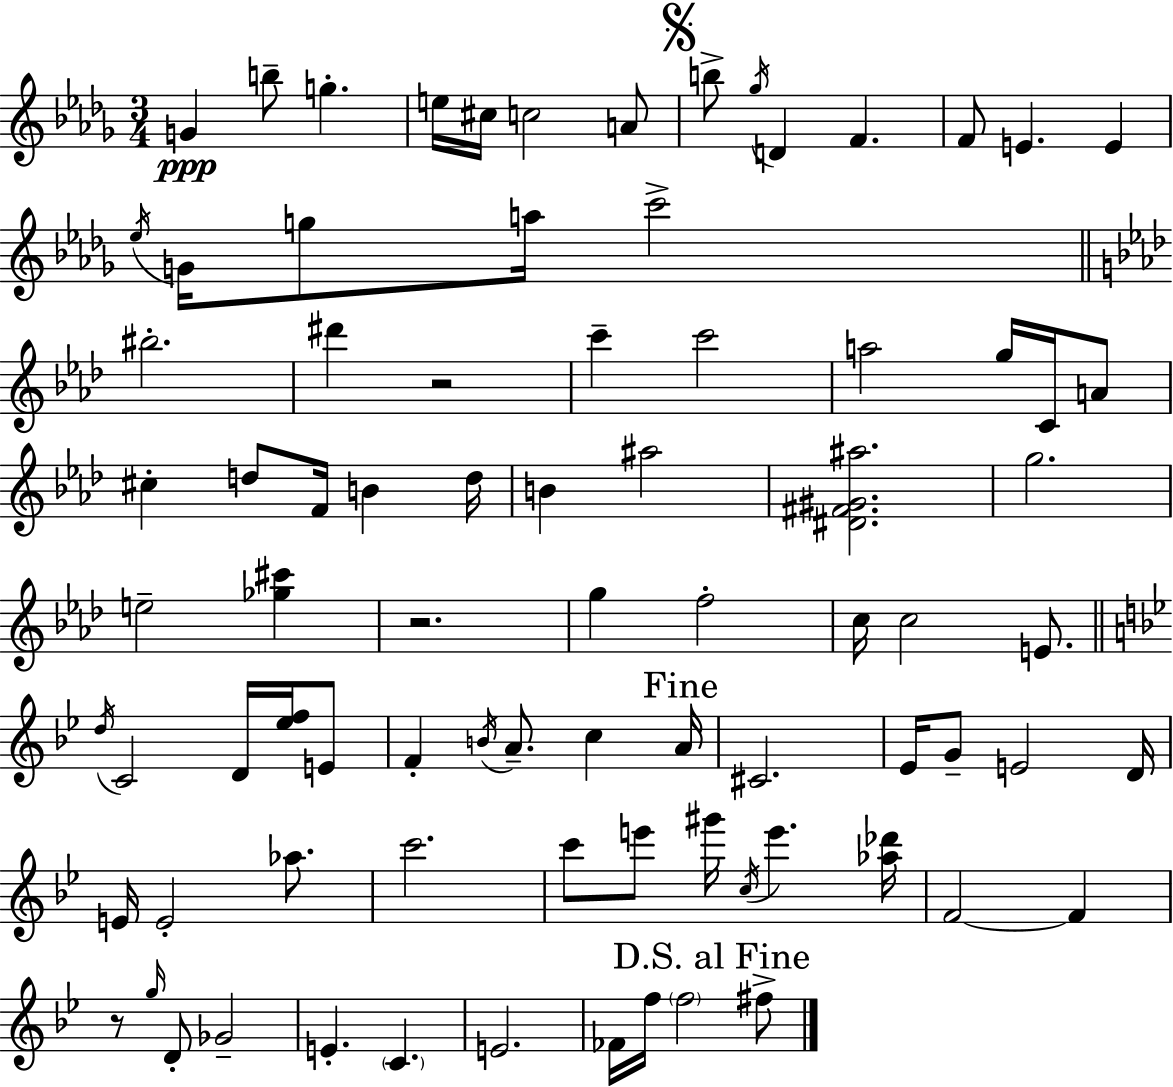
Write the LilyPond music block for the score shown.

{
  \clef treble
  \numericTimeSignature
  \time 3/4
  \key bes \minor
  g'4\ppp b''8-- g''4.-. | e''16 cis''16 c''2 a'8 | \mark \markup { \musicglyph "scripts.segno" } b''8-> \acciaccatura { ges''16 } d'4 f'4. | f'8 e'4. e'4 | \break \acciaccatura { ees''16 } g'16 g''8 a''16 c'''2-> | \bar "||" \break \key aes \major bis''2.-. | dis'''4 r2 | c'''4-- c'''2 | a''2 g''16 c'16 a'8 | \break cis''4-. d''8 f'16 b'4 d''16 | b'4 ais''2 | <dis' fis' gis' ais''>2. | g''2. | \break e''2-- <ges'' cis'''>4 | r2. | g''4 f''2-. | c''16 c''2 e'8. | \break \bar "||" \break \key g \minor \acciaccatura { d''16 } c'2 d'16 <ees'' f''>16 e'8 | f'4-. \acciaccatura { b'16 } a'8.-- c''4 a'16 | \once \override Score.RehearsalMark.break-visibility = #begin-of-line-invisible \once \override Score.RehearsalMark.self-alignment-X = #RIGHT \mark "Fine" cis'2. | ees'16 g'8-- e'2 d'16 | \break e'16 e'2-. aes''8. | c'''2. | c'''8 e'''8 gis'''16 \acciaccatura { c''16 } e'''4. <aes'' des'''>16 | f'2~ f'4 | \break r8 \grace { g''16 } d'8-. ges'2-- | e'4.-. \parenthesize c'4. | e'2. | fes'16 f''16 \parenthesize f''2 fis''8-> | \break \once \override Score.RehearsalMark.break-visibility = #begin-of-line-invisible \once \override Score.RehearsalMark.self-alignment-X = #RIGHT \mark "D.S. al Fine" \bar "|."
}